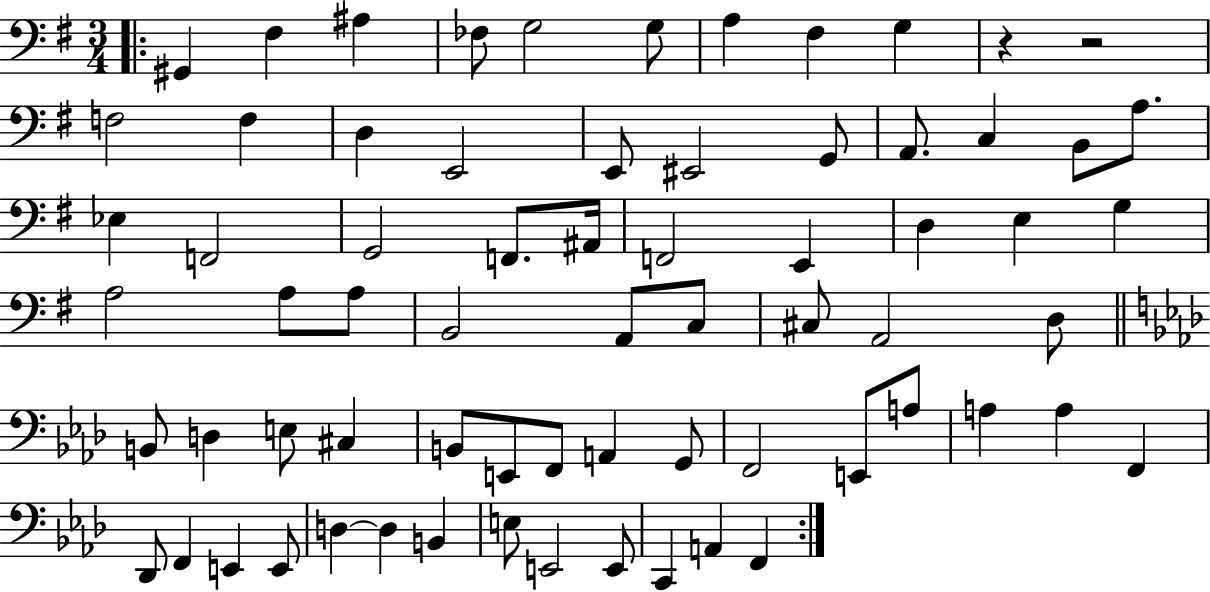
X:1
T:
M:3/4
L:1/8
K:G clef=bass
|: ^G,,2 F,2 ^A,2 | _F, G,4 G, | A,2 F,2 G,2 | z2 z4 |
=F,4 =F,2 | D,2 E,,4 | E,, ^E,,4 G,, | A,,3/2 C,2 B,, A,3/2 |
_E,2 =F,,4 | G,,4 =F,,3/2 ^A,,/2 | =F,,4 E,,2 | D,2 E,2 G,2 |
A,4 A, A, | B,,4 A,, C, | ^C, A,,4 D, ||
K:Ab clef=bass
=B,, =D,2 =E, ^C,2 | =B,, =E,, F,, =A,,2 G,, | F,,4 =E,, =A, | =A,2 =A,2 F,,2 |
D,, F,,2 =E,,2 =E,, | =D,2- =D,2 =B,,2 | =E, =E,,4 =E,, | C,,2 =A,,2 F,,2 :|